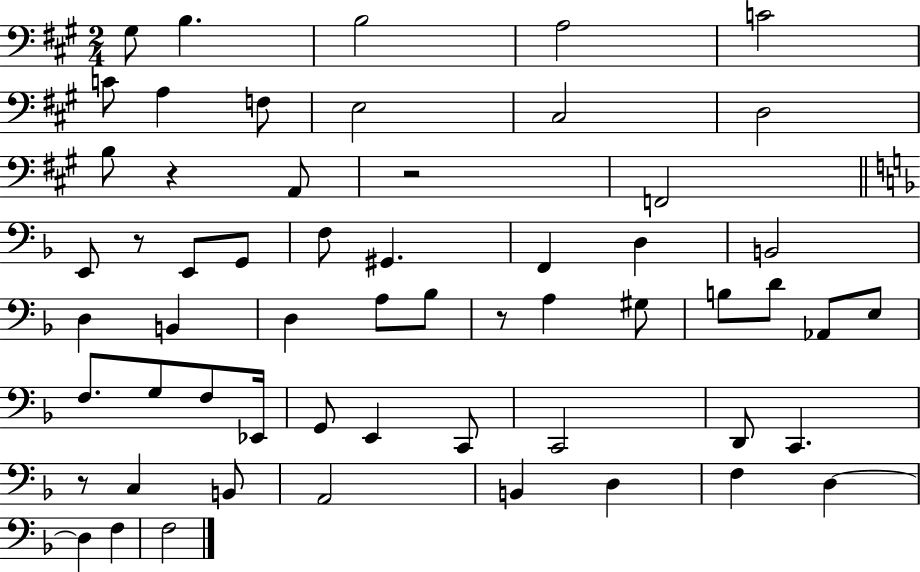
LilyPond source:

{
  \clef bass
  \numericTimeSignature
  \time 2/4
  \key a \major
  gis8 b4. | b2 | a2 | c'2 | \break c'8 a4 f8 | e2 | cis2 | d2 | \break b8 r4 a,8 | r2 | f,2 | \bar "||" \break \key d \minor e,8 r8 e,8 g,8 | f8 gis,4. | f,4 d4 | b,2 | \break d4 b,4 | d4 a8 bes8 | r8 a4 gis8 | b8 d'8 aes,8 e8 | \break f8. g8 f8 ees,16 | g,8 e,4 c,8 | c,2 | d,8 c,4. | \break r8 c4 b,8 | a,2 | b,4 d4 | f4 d4~ | \break d4 f4 | f2 | \bar "|."
}